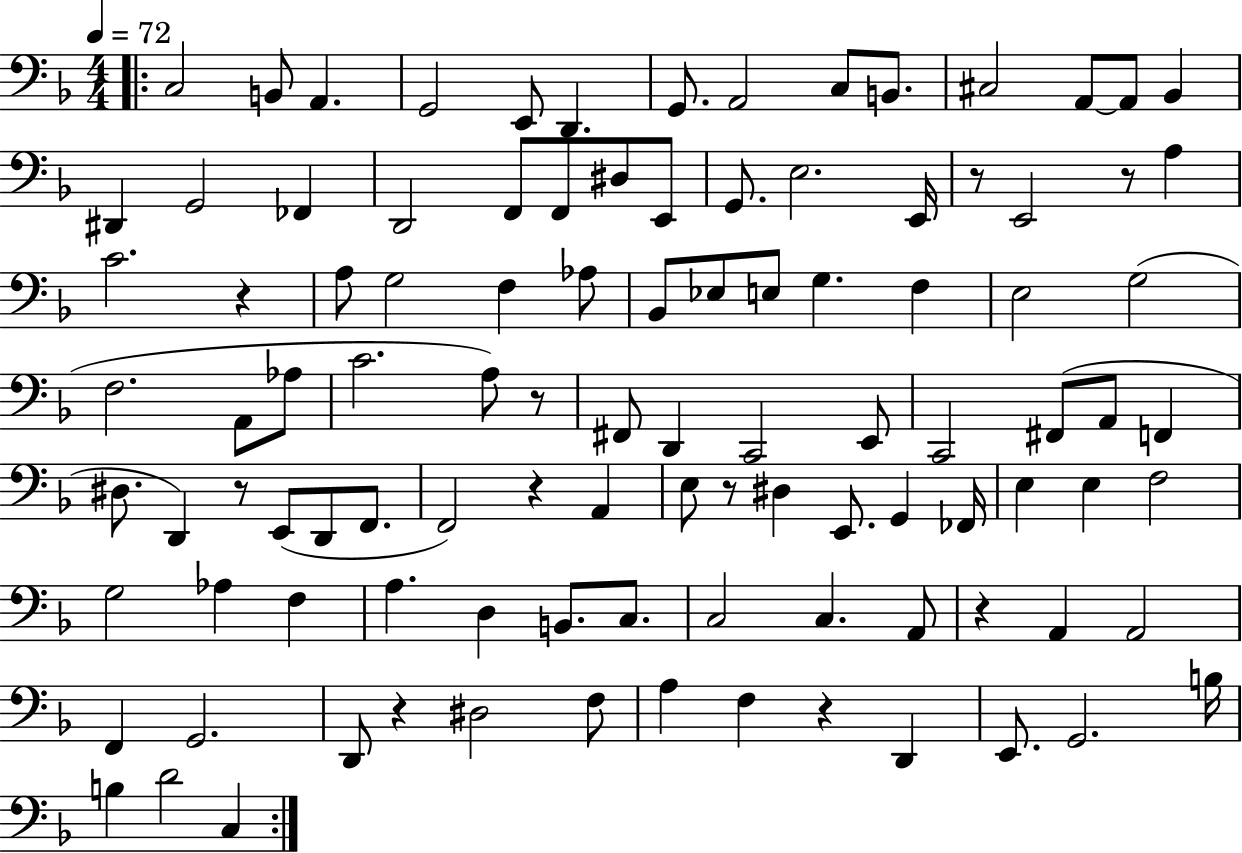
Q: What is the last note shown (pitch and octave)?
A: C3